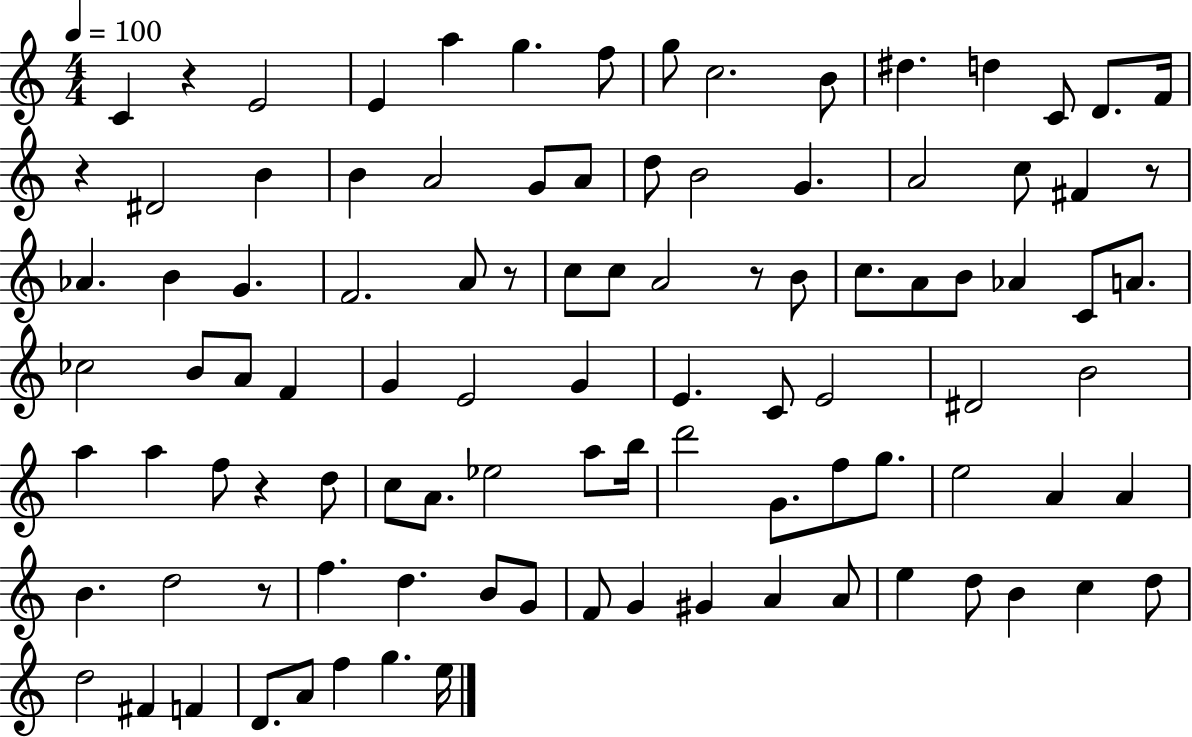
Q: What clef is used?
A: treble